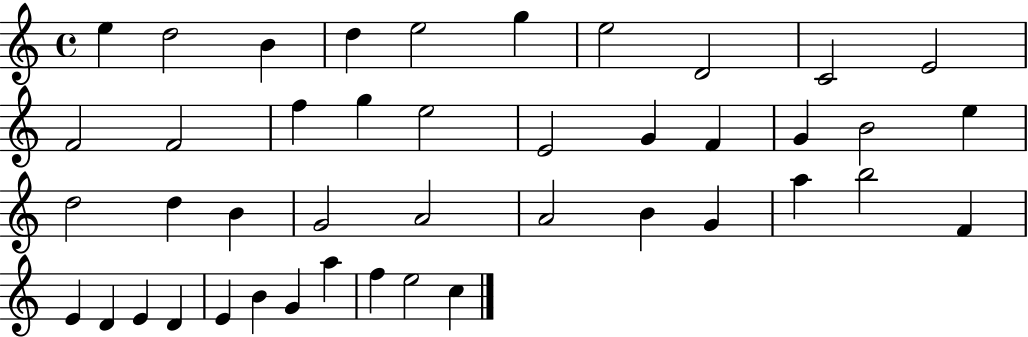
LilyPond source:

{
  \clef treble
  \time 4/4
  \defaultTimeSignature
  \key c \major
  e''4 d''2 b'4 | d''4 e''2 g''4 | e''2 d'2 | c'2 e'2 | \break f'2 f'2 | f''4 g''4 e''2 | e'2 g'4 f'4 | g'4 b'2 e''4 | \break d''2 d''4 b'4 | g'2 a'2 | a'2 b'4 g'4 | a''4 b''2 f'4 | \break e'4 d'4 e'4 d'4 | e'4 b'4 g'4 a''4 | f''4 e''2 c''4 | \bar "|."
}